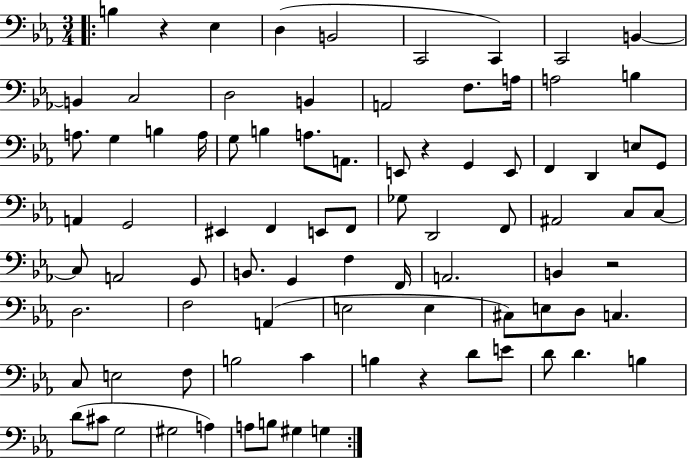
B3/q R/q Eb3/q D3/q B2/h C2/h C2/q C2/h B2/q B2/q C3/h D3/h B2/q A2/h F3/e. A3/s A3/h B3/q A3/e. G3/q B3/q A3/s G3/e B3/q A3/e. A2/e. E2/e R/q G2/q E2/e F2/q D2/q E3/e G2/e A2/q G2/h E#2/q F2/q E2/e F2/e Gb3/e D2/h F2/e A#2/h C3/e C3/e C3/e A2/h G2/e B2/e. G2/q F3/q F2/s A2/h. B2/q R/h D3/h. F3/h A2/q E3/h E3/q C#3/e E3/e D3/e C3/q. C3/e E3/h F3/e B3/h C4/q B3/q R/q D4/e E4/e D4/e D4/q. B3/q D4/e C#4/e G3/h G#3/h A3/q A3/e B3/e G#3/q G3/q